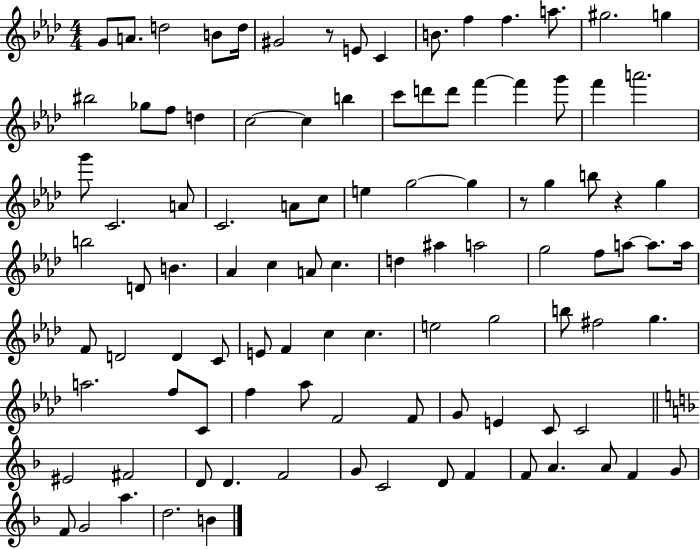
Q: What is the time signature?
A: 4/4